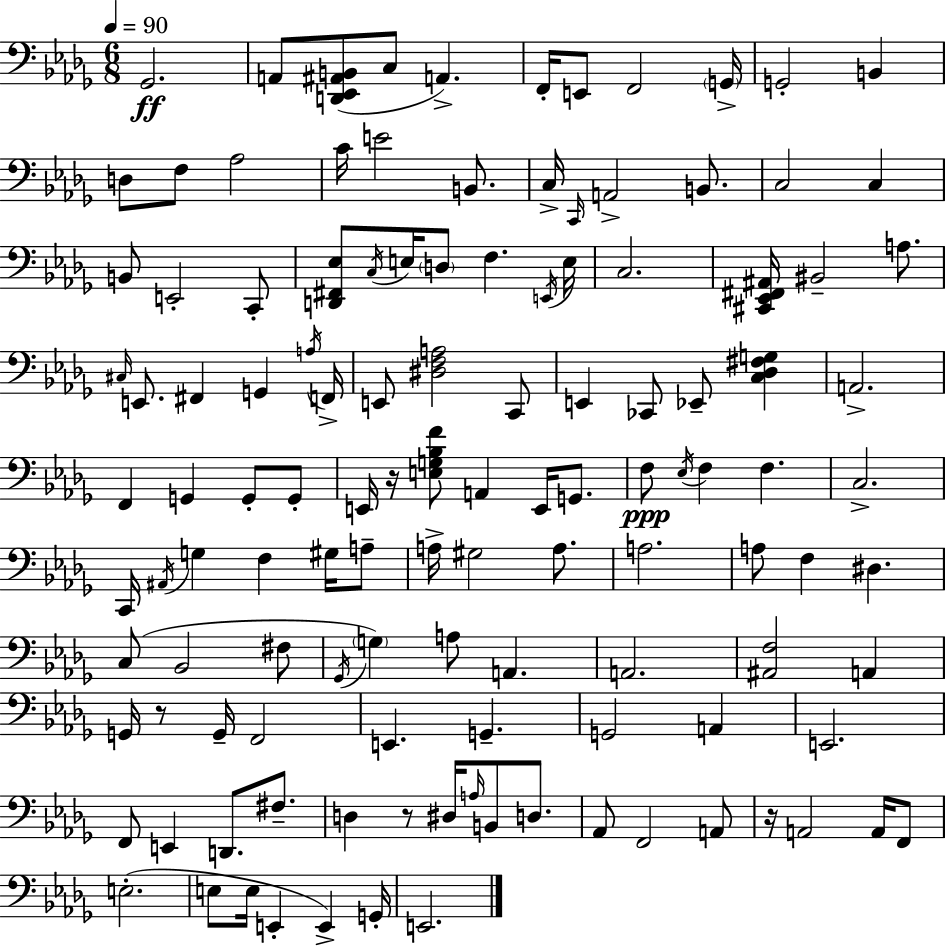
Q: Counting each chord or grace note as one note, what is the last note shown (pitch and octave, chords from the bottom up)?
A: E2